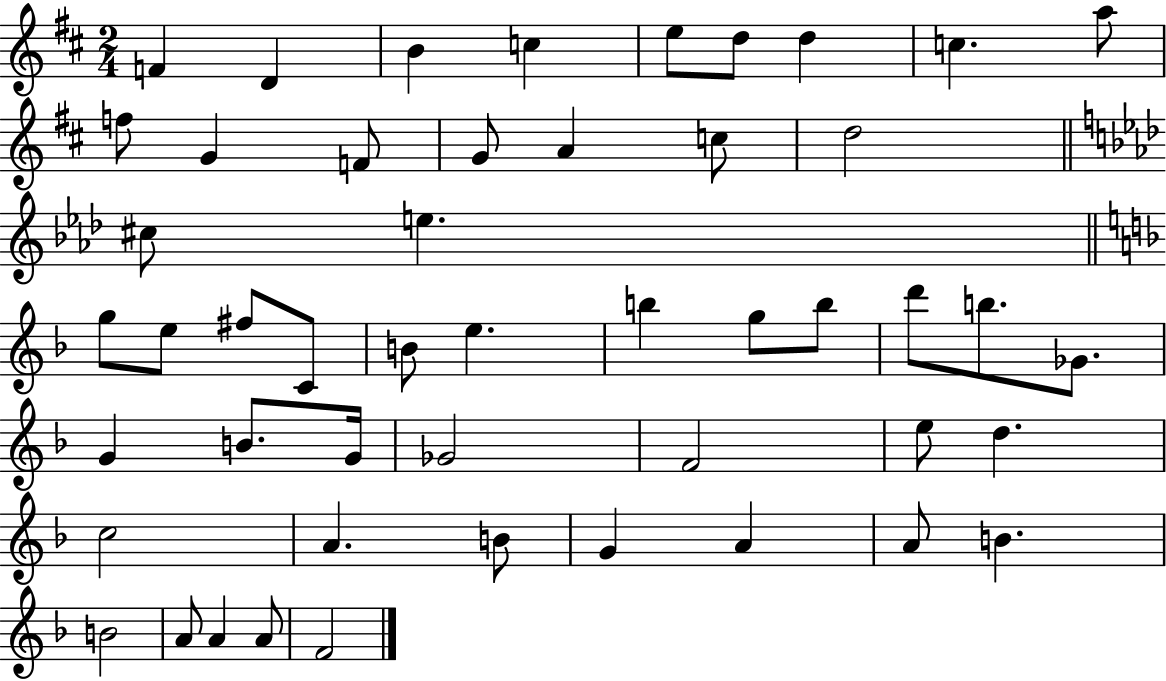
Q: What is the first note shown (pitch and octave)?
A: F4